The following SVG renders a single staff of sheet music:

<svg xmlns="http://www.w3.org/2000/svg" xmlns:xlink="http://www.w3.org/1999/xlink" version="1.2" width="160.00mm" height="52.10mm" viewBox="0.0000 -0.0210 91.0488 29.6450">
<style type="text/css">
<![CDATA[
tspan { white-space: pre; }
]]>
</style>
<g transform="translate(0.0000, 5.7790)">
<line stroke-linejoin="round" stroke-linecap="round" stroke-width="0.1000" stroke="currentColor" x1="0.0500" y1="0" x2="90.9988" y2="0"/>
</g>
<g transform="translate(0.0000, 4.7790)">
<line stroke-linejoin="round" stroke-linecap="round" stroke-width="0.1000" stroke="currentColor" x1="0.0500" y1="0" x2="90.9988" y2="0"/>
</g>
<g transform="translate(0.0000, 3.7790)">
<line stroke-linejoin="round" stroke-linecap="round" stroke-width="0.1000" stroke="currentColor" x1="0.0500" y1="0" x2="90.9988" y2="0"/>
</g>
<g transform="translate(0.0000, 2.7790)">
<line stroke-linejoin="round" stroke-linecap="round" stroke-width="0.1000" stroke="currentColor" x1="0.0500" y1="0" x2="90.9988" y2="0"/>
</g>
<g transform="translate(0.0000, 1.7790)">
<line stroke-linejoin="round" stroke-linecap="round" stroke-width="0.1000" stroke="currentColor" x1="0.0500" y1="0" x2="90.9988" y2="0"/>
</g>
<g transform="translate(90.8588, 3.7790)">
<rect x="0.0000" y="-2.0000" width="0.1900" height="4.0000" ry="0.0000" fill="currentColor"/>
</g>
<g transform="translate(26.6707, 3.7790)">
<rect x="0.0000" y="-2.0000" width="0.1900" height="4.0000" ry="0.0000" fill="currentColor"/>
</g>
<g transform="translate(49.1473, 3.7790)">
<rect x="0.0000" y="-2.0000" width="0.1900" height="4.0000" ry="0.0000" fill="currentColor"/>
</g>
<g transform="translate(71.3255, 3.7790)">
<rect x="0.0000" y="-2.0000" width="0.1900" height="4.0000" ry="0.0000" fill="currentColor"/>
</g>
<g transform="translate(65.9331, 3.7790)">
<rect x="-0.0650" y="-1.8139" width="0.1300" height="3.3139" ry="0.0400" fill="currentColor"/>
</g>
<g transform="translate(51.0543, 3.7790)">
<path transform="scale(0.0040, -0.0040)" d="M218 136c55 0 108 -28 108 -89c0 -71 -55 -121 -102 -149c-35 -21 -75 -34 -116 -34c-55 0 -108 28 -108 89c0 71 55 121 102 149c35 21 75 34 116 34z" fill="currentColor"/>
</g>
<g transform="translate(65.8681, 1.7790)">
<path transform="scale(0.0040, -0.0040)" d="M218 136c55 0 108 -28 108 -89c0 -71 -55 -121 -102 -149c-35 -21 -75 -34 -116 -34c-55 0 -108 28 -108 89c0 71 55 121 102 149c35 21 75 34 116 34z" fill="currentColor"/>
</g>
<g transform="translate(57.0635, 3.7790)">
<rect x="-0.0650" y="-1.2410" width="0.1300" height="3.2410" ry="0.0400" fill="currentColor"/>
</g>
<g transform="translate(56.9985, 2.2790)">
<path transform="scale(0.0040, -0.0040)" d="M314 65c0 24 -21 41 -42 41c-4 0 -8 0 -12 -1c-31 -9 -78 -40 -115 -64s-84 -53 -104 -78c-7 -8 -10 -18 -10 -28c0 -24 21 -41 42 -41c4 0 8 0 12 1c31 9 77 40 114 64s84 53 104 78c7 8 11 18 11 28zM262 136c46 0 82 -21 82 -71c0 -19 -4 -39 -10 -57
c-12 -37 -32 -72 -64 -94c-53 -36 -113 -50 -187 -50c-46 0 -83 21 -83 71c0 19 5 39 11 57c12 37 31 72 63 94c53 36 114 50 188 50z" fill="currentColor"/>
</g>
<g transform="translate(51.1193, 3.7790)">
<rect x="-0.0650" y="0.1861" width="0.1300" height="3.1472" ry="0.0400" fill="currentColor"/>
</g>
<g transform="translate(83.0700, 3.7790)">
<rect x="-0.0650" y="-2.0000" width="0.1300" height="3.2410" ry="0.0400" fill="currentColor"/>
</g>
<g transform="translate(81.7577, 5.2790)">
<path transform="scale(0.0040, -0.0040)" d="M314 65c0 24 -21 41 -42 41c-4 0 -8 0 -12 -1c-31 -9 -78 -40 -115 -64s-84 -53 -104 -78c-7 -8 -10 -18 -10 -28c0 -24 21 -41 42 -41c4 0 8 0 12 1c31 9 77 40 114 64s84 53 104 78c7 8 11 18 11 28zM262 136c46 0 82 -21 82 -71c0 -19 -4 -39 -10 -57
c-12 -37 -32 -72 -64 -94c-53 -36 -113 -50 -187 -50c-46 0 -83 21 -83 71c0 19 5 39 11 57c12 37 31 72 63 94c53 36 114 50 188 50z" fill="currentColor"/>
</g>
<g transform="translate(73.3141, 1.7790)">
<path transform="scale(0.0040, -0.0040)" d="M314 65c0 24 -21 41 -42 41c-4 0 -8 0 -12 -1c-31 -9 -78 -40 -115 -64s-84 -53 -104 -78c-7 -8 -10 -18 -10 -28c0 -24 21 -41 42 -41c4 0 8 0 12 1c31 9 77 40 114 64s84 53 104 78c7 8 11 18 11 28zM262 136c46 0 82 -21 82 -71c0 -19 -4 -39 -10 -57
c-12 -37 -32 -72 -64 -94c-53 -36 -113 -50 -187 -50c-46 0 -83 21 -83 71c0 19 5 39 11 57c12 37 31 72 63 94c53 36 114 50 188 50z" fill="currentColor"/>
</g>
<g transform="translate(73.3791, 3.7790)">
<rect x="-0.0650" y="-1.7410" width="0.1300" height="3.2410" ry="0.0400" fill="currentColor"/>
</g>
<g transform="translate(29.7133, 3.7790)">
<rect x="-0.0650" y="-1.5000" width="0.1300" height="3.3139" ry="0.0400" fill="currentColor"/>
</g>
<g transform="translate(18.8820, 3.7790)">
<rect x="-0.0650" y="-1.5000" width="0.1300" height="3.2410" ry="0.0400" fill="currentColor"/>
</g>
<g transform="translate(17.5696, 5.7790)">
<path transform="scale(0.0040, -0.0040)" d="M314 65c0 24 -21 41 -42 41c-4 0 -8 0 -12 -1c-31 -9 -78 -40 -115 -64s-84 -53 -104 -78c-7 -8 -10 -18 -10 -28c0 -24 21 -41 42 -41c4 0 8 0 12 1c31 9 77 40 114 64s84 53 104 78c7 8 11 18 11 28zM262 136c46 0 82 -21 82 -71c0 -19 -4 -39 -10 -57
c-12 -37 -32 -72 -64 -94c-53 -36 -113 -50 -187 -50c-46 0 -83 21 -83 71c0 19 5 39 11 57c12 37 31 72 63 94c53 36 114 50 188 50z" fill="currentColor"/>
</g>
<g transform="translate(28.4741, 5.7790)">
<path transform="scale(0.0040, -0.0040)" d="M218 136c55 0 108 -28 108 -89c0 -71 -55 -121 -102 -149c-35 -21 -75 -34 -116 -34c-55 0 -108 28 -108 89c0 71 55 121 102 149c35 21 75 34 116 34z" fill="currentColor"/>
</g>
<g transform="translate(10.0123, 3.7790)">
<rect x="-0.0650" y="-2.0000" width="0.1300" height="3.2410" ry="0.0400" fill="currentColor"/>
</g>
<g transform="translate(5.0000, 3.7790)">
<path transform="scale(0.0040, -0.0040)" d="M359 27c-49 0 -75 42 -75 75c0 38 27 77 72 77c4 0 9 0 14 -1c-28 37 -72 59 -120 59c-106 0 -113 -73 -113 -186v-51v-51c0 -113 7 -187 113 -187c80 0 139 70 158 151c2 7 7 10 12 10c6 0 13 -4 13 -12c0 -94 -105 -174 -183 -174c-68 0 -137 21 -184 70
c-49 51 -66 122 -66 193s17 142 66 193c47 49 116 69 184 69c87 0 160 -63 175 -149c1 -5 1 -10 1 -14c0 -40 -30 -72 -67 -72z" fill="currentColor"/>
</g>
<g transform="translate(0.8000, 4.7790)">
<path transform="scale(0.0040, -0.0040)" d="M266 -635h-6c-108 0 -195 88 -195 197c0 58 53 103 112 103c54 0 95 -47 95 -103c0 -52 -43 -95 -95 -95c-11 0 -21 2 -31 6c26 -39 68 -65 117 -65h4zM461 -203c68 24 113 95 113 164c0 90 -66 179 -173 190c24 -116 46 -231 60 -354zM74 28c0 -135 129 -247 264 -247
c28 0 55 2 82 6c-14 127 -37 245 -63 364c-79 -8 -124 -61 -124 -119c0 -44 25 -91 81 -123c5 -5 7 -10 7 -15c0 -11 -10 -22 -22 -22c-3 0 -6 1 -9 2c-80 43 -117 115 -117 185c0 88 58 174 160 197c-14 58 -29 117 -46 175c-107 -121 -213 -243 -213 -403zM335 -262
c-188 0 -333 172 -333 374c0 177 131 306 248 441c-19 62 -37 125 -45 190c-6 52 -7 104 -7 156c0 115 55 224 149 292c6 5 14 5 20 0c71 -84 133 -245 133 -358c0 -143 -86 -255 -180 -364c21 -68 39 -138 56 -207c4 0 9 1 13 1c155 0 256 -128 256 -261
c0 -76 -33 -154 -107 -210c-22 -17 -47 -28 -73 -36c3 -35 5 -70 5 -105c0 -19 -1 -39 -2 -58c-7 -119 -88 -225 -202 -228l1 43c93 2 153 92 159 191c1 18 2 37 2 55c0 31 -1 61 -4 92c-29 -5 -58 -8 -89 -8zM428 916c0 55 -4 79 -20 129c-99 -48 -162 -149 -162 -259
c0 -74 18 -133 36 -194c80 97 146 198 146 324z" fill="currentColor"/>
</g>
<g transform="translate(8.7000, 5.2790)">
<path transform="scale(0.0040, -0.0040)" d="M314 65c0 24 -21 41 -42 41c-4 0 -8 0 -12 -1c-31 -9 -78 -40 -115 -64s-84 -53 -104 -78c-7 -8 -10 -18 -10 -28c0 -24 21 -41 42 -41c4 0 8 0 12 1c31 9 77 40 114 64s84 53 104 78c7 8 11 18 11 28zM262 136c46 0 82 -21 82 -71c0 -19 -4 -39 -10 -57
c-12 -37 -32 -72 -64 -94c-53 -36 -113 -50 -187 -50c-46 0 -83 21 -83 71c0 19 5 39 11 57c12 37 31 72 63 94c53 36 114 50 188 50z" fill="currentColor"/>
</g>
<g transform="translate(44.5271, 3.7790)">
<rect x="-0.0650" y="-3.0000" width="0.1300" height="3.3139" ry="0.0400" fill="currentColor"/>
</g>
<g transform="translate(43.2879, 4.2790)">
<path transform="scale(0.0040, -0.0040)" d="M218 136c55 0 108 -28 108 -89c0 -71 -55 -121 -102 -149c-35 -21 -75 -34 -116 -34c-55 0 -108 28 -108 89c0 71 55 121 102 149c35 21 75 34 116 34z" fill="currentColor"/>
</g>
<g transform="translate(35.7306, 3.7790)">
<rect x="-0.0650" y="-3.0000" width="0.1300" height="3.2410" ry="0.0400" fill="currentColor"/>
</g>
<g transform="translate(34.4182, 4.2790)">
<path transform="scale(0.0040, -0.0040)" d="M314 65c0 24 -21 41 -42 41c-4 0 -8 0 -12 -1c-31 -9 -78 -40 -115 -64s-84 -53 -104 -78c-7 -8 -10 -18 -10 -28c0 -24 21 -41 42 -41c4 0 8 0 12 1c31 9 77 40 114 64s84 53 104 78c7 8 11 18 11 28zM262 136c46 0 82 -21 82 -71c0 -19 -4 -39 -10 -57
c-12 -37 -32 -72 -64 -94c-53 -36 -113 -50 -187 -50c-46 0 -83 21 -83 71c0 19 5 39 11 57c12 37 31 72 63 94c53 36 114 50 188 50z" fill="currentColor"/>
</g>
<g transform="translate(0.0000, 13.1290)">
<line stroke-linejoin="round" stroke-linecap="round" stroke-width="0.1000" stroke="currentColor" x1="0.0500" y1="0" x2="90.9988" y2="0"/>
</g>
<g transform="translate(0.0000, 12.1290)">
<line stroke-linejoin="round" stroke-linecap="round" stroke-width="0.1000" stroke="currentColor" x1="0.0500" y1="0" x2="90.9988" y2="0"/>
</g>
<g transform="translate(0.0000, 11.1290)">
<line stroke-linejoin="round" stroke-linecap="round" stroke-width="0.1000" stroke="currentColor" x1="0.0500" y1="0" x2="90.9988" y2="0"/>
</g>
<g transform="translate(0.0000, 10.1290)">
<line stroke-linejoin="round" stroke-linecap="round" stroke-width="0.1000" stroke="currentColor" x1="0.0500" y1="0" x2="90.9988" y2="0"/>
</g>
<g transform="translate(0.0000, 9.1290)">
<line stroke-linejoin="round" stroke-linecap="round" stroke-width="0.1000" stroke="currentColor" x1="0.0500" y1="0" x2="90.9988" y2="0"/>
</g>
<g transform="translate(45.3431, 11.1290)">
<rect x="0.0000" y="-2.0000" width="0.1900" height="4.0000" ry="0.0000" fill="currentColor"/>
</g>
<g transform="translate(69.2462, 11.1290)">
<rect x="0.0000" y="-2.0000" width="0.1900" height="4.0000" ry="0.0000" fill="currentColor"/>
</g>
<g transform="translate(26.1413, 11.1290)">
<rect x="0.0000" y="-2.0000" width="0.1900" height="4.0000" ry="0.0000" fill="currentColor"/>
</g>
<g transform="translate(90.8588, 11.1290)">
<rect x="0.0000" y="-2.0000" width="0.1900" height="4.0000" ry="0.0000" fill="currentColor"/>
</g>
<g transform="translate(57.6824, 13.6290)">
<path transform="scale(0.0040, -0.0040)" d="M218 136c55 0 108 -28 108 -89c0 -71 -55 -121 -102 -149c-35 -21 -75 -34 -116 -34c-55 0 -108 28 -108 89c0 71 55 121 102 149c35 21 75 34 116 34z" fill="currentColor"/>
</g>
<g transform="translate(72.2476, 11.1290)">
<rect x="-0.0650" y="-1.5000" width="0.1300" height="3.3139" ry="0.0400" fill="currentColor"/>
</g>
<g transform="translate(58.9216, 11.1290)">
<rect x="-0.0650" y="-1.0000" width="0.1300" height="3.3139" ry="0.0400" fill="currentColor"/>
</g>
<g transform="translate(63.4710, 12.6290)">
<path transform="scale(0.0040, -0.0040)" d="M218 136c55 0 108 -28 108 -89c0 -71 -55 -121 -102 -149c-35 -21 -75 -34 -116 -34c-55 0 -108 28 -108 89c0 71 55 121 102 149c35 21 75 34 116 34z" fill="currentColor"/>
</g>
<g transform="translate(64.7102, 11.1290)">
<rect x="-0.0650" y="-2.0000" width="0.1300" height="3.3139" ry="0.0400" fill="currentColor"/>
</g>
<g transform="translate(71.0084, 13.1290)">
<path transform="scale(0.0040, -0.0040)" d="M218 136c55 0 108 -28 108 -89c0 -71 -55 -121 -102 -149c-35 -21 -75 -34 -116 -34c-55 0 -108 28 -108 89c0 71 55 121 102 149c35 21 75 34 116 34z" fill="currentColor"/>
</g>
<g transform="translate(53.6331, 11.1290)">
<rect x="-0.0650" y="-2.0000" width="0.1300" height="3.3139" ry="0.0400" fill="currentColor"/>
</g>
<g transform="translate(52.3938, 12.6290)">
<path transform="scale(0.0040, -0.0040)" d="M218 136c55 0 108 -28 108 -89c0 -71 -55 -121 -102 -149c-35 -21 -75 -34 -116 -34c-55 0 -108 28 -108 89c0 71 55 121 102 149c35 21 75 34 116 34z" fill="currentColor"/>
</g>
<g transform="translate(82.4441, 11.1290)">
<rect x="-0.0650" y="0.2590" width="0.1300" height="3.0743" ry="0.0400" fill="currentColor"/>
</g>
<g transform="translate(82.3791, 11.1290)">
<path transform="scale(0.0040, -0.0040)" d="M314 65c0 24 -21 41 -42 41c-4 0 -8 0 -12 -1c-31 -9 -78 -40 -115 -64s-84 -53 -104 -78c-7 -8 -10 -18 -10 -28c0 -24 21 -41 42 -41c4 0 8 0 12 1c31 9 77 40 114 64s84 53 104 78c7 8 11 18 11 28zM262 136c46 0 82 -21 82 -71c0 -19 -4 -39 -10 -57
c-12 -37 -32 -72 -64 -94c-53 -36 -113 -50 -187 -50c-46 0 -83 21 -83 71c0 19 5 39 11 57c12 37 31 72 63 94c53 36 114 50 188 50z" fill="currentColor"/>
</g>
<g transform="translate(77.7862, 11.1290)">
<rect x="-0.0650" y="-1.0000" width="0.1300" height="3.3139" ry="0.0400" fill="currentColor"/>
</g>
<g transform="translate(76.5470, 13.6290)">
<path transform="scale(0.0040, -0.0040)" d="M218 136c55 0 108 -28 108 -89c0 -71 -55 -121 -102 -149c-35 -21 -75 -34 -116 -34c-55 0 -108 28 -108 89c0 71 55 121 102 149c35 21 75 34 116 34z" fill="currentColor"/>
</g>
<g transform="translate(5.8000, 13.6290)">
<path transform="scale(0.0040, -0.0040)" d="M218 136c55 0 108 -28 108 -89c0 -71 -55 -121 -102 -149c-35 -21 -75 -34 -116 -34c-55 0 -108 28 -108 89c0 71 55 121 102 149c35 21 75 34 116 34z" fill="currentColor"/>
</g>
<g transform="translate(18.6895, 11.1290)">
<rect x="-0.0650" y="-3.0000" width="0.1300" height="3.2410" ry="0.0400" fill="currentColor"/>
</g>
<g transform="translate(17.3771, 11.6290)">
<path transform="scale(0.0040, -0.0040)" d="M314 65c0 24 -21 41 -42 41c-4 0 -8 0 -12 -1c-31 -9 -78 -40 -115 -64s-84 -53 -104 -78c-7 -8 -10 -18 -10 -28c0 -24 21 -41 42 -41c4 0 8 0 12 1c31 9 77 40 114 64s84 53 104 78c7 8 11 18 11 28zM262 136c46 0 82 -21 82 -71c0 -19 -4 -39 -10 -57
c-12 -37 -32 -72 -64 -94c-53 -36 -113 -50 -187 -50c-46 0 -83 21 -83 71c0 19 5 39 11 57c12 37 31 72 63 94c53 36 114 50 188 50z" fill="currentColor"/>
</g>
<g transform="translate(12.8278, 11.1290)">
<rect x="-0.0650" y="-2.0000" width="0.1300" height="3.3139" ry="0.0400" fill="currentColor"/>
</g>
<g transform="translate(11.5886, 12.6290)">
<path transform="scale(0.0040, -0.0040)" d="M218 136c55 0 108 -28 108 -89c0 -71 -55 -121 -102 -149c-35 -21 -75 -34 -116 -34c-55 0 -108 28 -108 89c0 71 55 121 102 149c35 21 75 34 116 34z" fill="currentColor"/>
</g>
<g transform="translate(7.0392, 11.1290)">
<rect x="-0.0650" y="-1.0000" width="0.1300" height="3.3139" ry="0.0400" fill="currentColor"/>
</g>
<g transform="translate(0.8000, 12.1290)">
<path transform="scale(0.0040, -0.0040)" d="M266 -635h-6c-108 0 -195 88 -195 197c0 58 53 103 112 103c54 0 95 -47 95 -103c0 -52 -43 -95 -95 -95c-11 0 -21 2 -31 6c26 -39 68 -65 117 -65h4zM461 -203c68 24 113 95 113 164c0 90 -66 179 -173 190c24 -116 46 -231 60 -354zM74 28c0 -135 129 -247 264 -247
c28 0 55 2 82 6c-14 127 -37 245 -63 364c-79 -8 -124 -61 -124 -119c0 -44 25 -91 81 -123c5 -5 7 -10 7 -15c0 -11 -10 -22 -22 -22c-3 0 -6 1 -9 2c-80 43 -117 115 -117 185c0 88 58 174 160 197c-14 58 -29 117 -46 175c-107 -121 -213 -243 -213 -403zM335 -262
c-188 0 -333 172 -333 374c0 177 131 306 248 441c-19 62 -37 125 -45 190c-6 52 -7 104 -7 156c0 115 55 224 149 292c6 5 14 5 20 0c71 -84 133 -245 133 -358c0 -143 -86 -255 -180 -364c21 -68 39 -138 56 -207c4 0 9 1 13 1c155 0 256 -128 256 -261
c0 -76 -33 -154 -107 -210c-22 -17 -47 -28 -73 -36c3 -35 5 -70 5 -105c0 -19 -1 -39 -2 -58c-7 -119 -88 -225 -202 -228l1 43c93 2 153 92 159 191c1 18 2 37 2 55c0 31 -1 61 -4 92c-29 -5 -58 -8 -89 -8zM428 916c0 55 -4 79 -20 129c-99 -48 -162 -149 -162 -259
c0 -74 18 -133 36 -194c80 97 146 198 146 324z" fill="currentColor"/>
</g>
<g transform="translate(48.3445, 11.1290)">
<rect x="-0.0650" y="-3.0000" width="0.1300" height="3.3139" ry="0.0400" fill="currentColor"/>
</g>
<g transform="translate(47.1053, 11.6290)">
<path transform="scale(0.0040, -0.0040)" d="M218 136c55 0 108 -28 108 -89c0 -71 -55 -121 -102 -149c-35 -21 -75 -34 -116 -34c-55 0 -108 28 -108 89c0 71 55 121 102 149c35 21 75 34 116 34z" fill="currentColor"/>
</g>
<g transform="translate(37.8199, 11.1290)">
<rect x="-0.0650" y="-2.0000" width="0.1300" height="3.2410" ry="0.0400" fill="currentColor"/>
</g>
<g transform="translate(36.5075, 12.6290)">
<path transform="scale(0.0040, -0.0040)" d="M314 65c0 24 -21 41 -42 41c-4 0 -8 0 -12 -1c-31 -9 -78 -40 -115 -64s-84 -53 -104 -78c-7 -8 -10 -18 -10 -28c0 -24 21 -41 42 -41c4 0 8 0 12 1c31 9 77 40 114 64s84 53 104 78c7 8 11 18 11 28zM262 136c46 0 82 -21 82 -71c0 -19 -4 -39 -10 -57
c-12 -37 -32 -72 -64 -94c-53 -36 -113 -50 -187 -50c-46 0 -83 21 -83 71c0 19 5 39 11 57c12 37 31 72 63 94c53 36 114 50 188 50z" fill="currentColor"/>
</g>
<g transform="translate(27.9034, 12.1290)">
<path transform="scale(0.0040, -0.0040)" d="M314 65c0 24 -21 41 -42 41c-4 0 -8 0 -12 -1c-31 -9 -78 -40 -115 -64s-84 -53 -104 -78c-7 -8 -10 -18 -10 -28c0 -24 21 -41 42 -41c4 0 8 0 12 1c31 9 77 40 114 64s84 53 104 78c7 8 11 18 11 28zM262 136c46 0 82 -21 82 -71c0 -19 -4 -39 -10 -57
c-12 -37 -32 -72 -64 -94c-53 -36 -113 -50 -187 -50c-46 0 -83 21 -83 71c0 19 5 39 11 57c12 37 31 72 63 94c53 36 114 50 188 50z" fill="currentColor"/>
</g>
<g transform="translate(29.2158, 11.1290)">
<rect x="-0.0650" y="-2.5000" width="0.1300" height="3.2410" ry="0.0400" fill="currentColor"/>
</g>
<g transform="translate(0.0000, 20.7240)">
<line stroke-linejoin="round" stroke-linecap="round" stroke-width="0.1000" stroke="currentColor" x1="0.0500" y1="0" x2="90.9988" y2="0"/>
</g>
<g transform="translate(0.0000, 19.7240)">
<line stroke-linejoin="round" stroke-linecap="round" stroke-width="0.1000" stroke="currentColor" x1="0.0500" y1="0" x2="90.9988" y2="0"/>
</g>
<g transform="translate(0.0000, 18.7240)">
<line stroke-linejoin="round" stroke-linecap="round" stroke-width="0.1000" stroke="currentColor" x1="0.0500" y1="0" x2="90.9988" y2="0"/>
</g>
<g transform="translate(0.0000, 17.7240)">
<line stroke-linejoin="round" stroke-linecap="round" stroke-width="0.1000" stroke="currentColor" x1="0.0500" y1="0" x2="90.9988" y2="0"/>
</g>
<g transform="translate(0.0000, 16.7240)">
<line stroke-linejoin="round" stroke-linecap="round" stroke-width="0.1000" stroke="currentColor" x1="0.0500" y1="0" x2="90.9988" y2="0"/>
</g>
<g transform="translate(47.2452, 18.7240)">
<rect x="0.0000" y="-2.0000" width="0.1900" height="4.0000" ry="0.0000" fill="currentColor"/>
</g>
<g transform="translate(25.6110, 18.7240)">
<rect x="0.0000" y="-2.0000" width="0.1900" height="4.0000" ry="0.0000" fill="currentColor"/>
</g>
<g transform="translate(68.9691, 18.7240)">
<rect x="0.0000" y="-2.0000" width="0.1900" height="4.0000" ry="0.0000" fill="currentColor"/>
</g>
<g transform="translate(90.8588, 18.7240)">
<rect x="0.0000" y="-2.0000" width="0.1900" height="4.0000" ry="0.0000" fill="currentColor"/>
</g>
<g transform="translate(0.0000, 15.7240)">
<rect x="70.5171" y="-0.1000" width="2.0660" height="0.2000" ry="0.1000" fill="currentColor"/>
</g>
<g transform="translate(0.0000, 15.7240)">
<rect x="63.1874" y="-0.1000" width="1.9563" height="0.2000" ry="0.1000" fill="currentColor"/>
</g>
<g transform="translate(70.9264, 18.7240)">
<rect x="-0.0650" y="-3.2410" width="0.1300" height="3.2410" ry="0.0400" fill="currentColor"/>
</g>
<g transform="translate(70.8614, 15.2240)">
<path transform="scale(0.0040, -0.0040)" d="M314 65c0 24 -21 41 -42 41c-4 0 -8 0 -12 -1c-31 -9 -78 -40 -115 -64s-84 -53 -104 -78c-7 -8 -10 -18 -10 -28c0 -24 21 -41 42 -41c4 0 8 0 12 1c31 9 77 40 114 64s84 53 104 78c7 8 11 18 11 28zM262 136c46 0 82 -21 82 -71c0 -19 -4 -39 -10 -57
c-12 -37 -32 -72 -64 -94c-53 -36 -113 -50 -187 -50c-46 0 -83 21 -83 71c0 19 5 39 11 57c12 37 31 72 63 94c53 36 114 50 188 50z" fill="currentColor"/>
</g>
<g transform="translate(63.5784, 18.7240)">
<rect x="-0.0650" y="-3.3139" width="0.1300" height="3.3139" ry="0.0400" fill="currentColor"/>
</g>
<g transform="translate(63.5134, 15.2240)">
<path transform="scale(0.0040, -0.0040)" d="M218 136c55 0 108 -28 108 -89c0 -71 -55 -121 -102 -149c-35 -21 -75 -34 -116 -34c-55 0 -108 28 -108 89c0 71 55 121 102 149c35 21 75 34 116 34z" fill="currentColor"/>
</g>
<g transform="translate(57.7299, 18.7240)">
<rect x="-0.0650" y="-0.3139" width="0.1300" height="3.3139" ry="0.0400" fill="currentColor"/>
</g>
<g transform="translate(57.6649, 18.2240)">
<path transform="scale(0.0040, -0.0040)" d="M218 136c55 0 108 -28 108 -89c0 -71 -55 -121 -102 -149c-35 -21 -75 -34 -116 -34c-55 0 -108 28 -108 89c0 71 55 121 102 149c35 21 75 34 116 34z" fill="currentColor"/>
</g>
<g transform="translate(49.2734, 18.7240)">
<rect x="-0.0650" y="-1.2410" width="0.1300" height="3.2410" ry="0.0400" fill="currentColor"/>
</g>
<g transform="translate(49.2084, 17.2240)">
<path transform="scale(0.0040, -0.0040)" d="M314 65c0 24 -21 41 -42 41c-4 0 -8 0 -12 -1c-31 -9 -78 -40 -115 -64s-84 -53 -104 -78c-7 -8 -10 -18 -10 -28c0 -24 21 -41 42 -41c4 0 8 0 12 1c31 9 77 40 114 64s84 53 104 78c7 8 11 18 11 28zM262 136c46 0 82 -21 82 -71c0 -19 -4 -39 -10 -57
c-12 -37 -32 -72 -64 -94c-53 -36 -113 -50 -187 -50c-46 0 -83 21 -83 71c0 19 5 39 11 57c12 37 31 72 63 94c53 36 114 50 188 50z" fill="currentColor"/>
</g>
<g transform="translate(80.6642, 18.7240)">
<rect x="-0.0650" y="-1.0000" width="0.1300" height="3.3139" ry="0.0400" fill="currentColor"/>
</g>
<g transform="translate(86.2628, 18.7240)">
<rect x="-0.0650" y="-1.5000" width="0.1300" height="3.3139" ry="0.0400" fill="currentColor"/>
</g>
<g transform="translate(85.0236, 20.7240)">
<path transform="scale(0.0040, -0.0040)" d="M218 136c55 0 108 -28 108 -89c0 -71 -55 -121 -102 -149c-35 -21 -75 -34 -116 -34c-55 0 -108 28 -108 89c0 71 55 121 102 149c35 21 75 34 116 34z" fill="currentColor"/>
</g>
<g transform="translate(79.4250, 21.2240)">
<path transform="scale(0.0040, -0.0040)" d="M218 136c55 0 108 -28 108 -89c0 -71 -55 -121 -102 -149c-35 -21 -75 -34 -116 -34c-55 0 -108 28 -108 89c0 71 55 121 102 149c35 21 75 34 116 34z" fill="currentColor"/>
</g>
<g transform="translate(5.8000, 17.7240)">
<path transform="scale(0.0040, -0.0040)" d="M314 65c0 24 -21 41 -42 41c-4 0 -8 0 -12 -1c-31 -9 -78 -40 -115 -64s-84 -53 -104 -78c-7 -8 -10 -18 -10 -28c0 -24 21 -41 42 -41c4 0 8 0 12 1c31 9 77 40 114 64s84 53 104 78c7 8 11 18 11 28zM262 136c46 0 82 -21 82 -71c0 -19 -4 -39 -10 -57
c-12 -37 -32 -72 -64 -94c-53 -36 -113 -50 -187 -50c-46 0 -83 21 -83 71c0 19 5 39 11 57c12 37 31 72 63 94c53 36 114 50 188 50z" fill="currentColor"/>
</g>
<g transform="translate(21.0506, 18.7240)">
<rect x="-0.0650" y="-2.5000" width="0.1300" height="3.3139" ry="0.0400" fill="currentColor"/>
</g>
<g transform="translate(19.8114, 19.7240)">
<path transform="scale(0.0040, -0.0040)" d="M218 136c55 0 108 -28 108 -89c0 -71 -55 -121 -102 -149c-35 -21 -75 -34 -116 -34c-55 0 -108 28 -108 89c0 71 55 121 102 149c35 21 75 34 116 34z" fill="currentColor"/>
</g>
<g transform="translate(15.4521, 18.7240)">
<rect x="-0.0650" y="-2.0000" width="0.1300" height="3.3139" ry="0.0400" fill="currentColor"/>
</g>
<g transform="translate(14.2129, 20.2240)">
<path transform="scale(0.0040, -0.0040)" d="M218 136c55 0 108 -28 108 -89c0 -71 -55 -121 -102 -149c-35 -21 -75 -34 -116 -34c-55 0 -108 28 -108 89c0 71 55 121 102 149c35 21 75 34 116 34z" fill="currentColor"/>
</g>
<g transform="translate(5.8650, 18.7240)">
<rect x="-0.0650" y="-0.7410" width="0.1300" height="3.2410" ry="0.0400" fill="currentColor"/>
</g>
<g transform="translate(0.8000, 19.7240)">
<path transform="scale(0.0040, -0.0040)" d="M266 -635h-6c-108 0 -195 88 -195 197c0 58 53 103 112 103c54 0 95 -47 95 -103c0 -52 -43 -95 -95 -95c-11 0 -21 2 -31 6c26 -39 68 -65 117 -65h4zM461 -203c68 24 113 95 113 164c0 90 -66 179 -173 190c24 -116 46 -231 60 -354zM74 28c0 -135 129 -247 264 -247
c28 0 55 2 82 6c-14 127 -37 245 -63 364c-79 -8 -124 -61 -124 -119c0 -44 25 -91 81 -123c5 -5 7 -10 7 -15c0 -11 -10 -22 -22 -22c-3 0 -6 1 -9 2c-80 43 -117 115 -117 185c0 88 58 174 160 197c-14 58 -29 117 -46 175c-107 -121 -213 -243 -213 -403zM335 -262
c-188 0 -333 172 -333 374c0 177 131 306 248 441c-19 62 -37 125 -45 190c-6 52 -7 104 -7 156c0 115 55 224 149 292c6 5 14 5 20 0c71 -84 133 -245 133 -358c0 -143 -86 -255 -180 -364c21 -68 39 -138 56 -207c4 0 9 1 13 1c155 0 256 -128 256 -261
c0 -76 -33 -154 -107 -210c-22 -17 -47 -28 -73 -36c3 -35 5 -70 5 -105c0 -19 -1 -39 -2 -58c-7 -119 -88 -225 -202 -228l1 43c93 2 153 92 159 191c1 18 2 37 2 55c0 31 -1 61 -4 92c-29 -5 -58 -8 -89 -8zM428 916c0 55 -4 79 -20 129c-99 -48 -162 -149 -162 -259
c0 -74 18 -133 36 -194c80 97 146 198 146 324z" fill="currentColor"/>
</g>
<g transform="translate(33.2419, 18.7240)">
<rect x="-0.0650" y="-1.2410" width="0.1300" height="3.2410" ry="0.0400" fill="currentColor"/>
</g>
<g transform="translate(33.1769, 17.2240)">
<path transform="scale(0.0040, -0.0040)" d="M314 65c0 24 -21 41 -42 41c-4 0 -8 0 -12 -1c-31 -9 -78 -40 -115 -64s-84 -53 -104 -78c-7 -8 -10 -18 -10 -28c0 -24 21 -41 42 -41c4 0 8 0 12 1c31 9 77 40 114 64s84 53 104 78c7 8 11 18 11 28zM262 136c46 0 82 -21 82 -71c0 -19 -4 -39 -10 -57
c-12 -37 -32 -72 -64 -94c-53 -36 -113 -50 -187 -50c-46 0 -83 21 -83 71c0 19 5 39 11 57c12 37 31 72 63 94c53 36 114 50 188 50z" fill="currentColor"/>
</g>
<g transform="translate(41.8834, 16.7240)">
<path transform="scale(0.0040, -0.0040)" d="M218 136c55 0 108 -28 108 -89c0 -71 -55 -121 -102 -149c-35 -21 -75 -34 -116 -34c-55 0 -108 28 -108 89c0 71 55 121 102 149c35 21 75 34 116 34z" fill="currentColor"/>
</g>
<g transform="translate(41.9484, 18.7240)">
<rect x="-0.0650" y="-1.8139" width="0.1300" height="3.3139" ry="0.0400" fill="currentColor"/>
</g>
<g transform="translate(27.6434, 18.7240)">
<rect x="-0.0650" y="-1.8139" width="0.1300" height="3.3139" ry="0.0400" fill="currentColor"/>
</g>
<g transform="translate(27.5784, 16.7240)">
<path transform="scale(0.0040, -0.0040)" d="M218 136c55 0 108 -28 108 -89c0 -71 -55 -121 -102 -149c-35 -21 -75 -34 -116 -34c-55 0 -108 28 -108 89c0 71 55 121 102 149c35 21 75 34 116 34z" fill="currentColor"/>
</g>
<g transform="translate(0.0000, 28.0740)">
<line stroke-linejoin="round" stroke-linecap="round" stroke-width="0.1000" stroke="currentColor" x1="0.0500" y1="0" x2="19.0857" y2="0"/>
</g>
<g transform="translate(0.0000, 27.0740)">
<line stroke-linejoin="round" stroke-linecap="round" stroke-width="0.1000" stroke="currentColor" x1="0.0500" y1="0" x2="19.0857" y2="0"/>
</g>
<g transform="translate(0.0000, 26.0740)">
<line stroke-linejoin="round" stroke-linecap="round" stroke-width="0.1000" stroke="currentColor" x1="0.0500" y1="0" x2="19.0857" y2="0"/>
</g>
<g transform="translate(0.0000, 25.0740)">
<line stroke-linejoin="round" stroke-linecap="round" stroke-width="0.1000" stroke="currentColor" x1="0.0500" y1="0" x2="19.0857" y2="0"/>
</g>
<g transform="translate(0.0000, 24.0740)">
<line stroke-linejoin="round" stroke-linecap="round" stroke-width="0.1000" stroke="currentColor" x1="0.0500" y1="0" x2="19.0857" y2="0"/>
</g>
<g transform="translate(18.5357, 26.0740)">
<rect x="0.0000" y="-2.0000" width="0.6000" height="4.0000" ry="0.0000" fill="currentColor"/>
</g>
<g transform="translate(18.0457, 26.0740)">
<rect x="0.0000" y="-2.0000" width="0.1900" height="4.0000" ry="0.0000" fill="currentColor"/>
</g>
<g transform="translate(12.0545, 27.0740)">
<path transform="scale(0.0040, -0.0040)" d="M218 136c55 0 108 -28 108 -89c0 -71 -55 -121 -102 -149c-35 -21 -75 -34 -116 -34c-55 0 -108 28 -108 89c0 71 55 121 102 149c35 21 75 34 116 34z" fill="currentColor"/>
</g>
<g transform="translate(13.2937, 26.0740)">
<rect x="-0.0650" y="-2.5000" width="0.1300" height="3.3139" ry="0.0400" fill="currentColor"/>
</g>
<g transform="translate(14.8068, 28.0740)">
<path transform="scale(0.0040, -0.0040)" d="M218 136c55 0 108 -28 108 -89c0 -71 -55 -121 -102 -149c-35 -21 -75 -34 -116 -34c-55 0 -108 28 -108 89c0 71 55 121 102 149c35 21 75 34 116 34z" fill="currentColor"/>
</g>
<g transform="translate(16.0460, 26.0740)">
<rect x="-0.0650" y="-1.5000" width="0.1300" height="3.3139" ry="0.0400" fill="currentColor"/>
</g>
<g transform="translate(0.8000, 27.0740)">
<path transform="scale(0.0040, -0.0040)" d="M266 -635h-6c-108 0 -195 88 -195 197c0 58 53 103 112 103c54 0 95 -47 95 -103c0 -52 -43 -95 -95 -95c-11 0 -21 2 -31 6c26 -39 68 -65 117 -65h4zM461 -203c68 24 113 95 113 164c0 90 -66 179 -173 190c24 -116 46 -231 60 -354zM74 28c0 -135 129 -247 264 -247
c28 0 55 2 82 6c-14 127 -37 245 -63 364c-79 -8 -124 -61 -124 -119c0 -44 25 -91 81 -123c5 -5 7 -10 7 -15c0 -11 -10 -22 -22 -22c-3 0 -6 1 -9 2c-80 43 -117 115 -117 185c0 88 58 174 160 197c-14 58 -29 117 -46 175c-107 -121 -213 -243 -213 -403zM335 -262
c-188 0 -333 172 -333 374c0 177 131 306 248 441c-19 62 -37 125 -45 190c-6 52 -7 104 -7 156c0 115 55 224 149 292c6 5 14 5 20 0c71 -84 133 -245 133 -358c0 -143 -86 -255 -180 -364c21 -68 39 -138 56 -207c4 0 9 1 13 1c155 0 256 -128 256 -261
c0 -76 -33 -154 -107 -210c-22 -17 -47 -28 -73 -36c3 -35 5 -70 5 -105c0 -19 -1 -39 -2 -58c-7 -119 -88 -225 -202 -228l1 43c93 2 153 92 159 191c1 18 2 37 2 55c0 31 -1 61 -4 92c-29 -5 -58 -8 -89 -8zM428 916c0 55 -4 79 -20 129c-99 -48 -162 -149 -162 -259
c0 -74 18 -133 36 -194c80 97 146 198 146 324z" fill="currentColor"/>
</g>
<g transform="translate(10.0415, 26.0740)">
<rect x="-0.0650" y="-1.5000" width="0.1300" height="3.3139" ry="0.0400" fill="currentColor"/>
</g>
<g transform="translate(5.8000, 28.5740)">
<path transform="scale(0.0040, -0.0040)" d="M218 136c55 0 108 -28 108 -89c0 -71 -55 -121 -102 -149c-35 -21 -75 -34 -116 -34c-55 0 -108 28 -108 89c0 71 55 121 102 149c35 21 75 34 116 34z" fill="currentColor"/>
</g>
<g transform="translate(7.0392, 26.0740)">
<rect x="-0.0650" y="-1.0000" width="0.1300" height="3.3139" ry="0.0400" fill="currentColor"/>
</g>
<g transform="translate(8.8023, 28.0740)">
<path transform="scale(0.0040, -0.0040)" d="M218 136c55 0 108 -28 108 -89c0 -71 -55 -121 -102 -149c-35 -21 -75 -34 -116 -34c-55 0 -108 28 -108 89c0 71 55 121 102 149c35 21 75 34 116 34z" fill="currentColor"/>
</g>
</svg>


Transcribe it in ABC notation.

X:1
T:
M:C
L:1/8
K:C
F4 E4 | E2 A4 A2 | B2 e4 f2 | f4 F4 |
D2 F2 A4 | G4 F4 | A2 F2 D2 F2 | E2 D2 B4 |
d4 F2 G2 | f2 e4 f2 | e4 c2 b2 | b4 D2 E2 |
D2 E2 G2 E2 |]